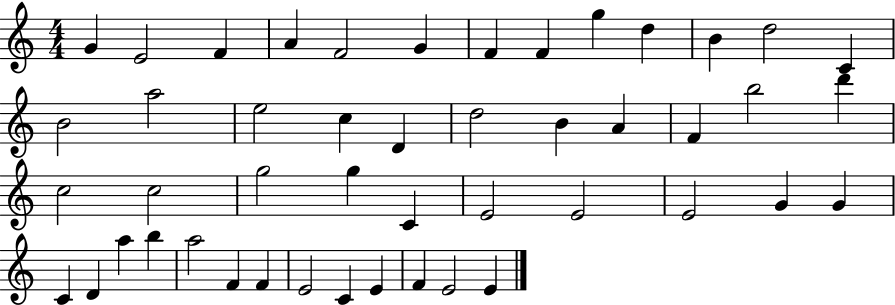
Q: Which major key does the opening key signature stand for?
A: C major